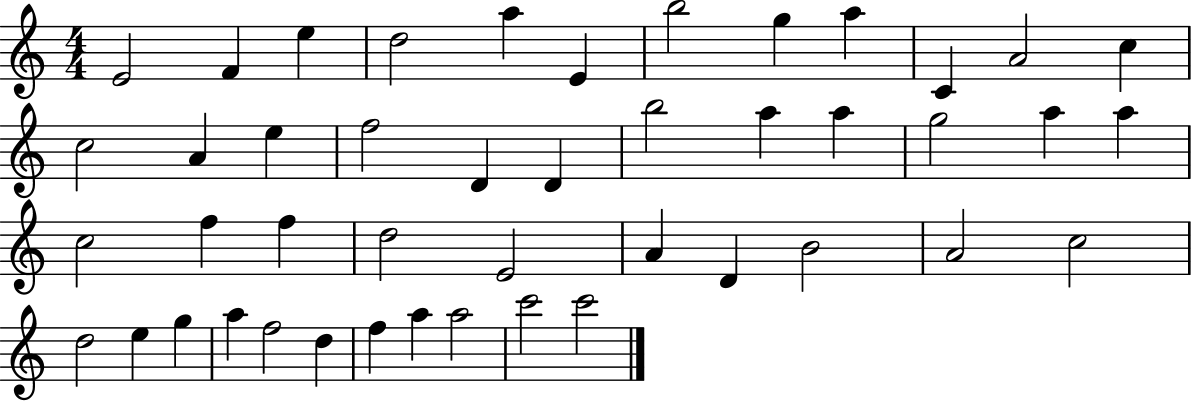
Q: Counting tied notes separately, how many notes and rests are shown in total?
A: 45